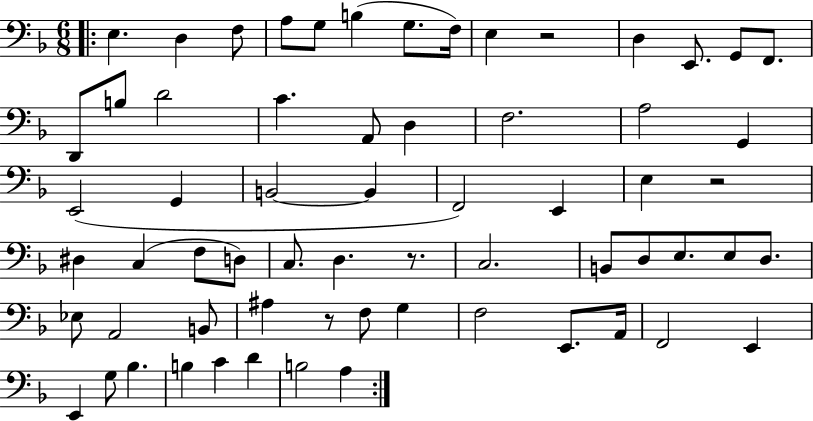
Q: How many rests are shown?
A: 4